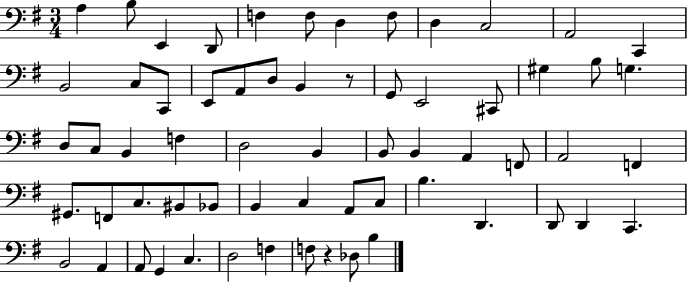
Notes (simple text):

A3/q B3/e E2/q D2/e F3/q F3/e D3/q F3/e D3/q C3/h A2/h C2/q B2/h C3/e C2/e E2/e A2/e D3/e B2/q R/e G2/e E2/h C#2/e G#3/q B3/e G3/q. D3/e C3/e B2/q F3/q D3/h B2/q B2/e B2/q A2/q F2/e A2/h F2/q G#2/e. F2/e C3/e. B#2/e Bb2/e B2/q C3/q A2/e C3/e B3/q. D2/q. D2/e D2/q C2/q. B2/h A2/q A2/e G2/q C3/q. D3/h F3/q F3/e R/q Db3/e B3/q